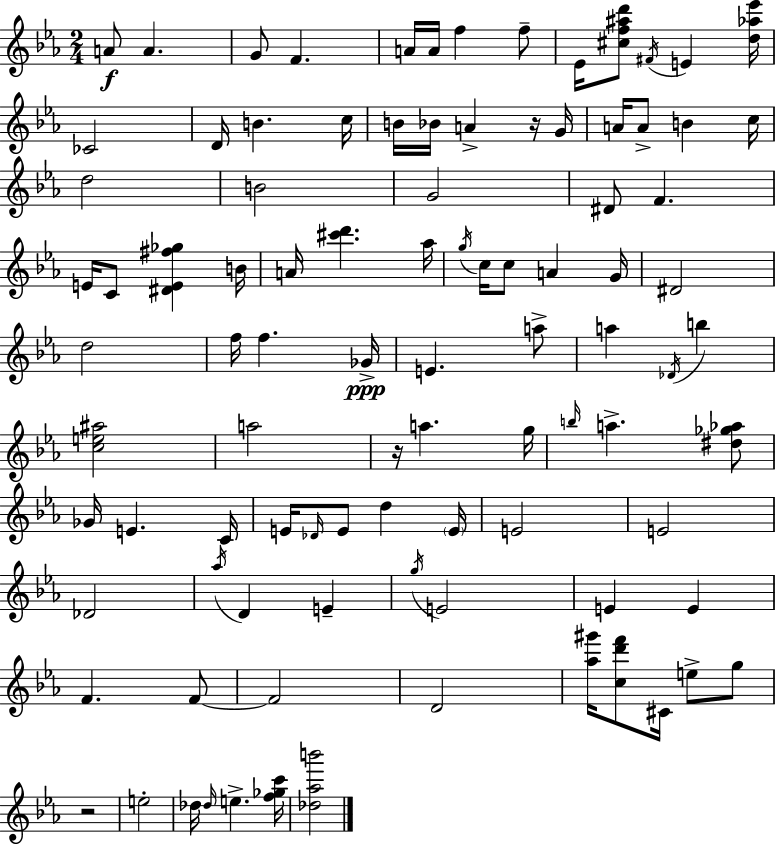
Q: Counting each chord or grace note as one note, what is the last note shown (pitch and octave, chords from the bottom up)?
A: [Db5,Ab5,B6]